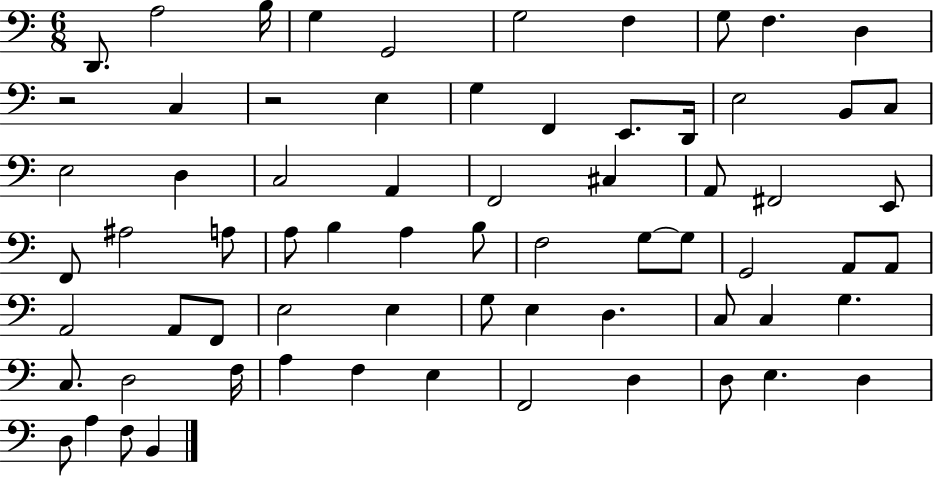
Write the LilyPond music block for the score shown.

{
  \clef bass
  \numericTimeSignature
  \time 6/8
  \key c \major
  d,8. a2 b16 | g4 g,2 | g2 f4 | g8 f4. d4 | \break r2 c4 | r2 e4 | g4 f,4 e,8. d,16 | e2 b,8 c8 | \break e2 d4 | c2 a,4 | f,2 cis4 | a,8 fis,2 e,8 | \break f,8 ais2 a8 | a8 b4 a4 b8 | f2 g8~ g8 | g,2 a,8 a,8 | \break a,2 a,8 f,8 | e2 e4 | g8 e4 d4. | c8 c4 g4. | \break c8. d2 f16 | a4 f4 e4 | f,2 d4 | d8 e4. d4 | \break d8 a4 f8 b,4 | \bar "|."
}